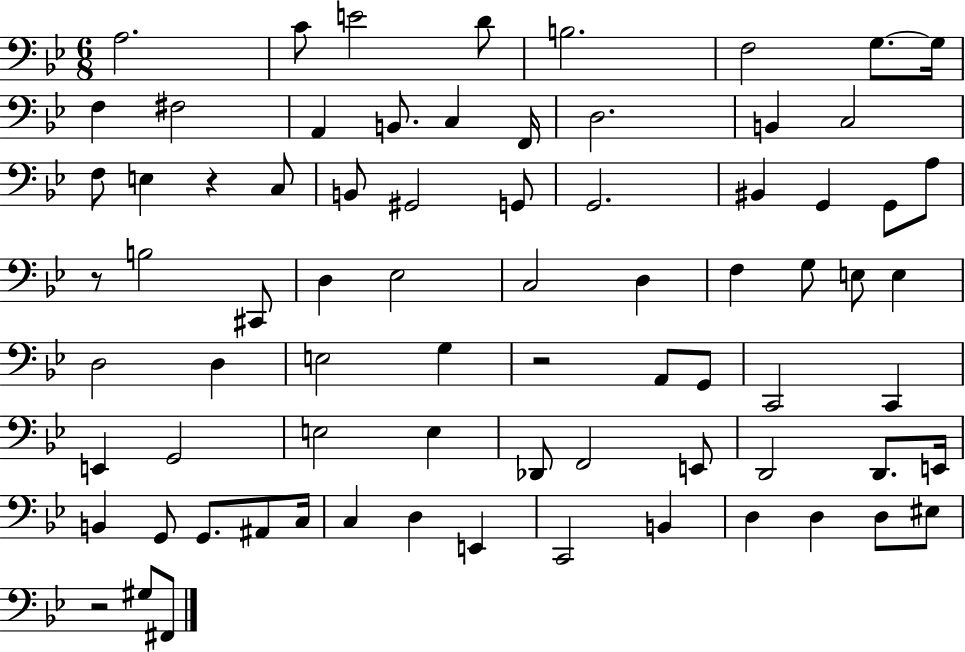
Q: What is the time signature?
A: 6/8